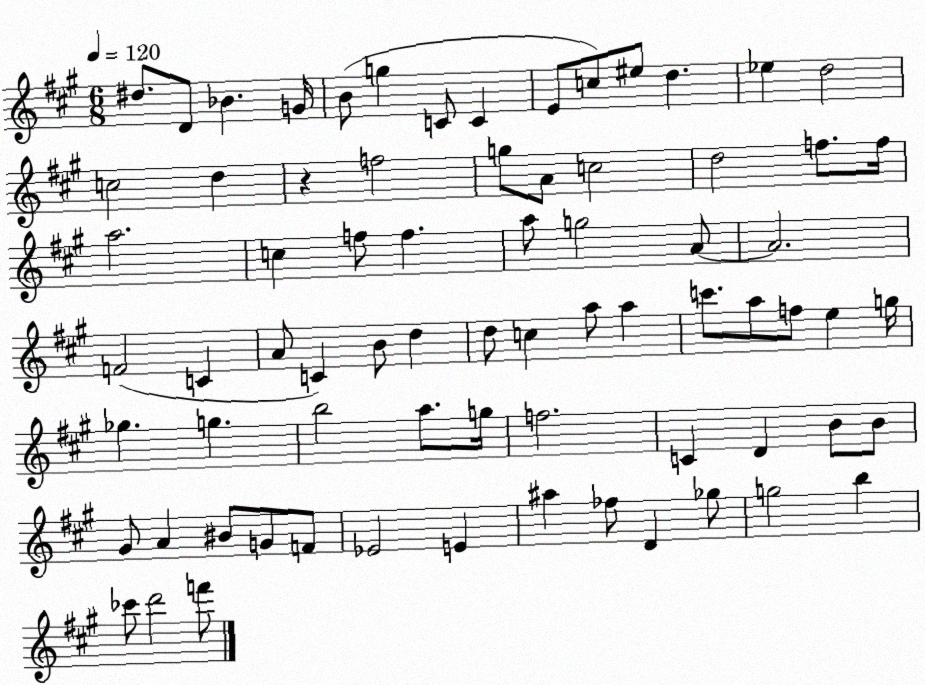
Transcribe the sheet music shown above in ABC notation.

X:1
T:
M:6/8
L:1/8
Q:1/4=120
K:A
^d3/2 =D _B3 =G/2 | (B =g2 =C =C2 | E =c) ^e d3 | _e2 d4 |
=c4 d2 | z2 =f4 | =g A =c4 | d4 =f3/2 =f/2 |
a6 | =c2 =f =f3 | a =g4 A- | A6 |
(=F4 =C2 | A =C2) B d2 | d =c2 a a2 | =c'3/2 a =f e2 =g/2 |
_g3 =g3 | b4 a3/2 =g/2 | =f6 | =C2 D2 B B |
G A2 ^B =G =F | _E4 =E2 | ^a2 _f D2 _g | =g4 b2 |
_c' d'4 =f' |]